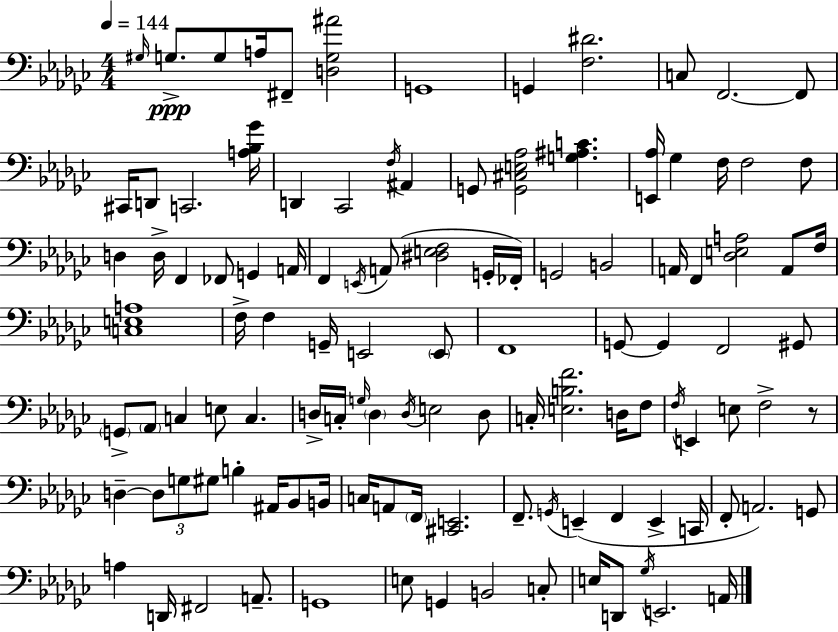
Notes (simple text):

{G#3/s} G3/e. G3/e A3/s F#2/e [D3,G3,A#4]/h G2/w G2/q [F3,D#4]/h. C3/e F2/h. F2/e C#2/s D2/e C2/h. [A3,Bb3,Gb4]/s D2/q Cb2/h {F3/s} A#2/q G2/e [G2,C#3,E3,Ab3]/h [G3,A#3,C4]/q. [E2,Ab3]/s Gb3/q F3/s F3/h F3/e D3/q D3/s F2/q Fb2/e G2/q A2/s F2/q {E2/s} A2/e [D#3,E3,F3]/h G2/s Fb2/s G2/h B2/h A2/s F2/q [Db3,E3,A3]/h A2/e F3/s [C3,E3,A3]/w F3/s F3/q G2/s E2/h E2/e F2/w G2/e G2/q F2/h G#2/e G2/e Ab2/e C3/q E3/e C3/q. D3/s C3/s {G3/s} D3/q {D3/s} E3/h D3/e C3/s [E3,B3,F4]/h. D3/s F3/e {F3/s} E2/q E3/e F3/h R/e D3/q 3(D3/e G3/e G#3/e) B3/q A#2/s Bb2/e B2/s C3/s A2/e F2/s [C#2,E2]/h. F2/e. {G2/s} E2/q F2/q E2/q C2/s F2/e A2/h. G2/e A3/q D2/s F#2/h A2/e. G2/w E3/e G2/q B2/h C3/e E3/s D2/e {Gb3/s} E2/h. A2/s